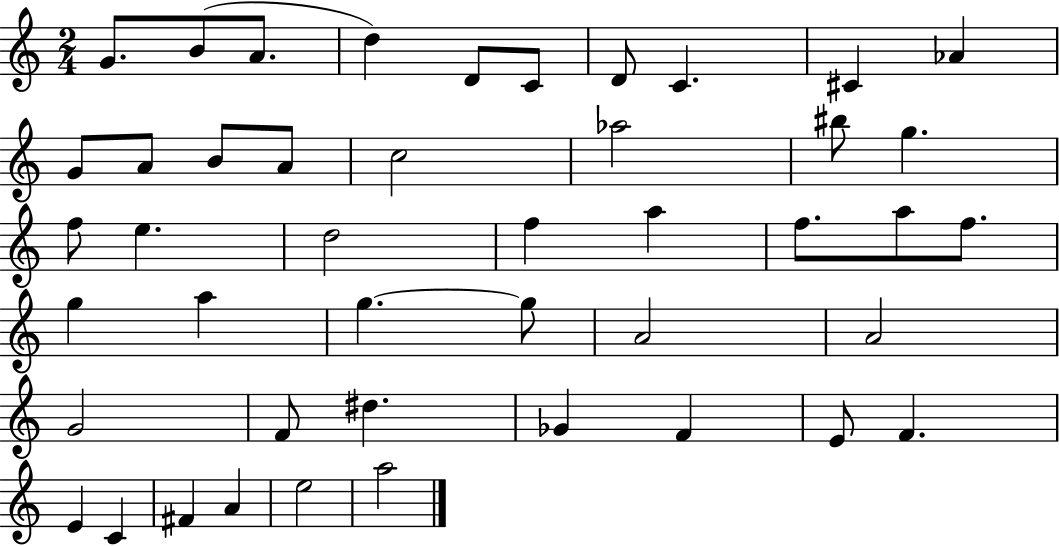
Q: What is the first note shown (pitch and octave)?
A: G4